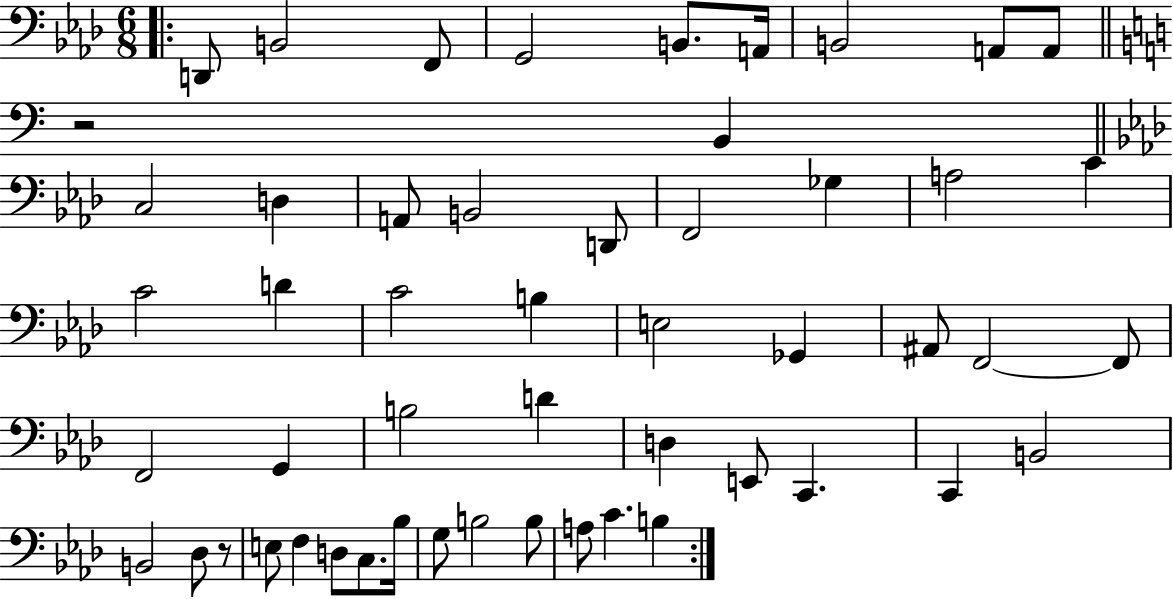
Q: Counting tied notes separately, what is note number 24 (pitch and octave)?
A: E3